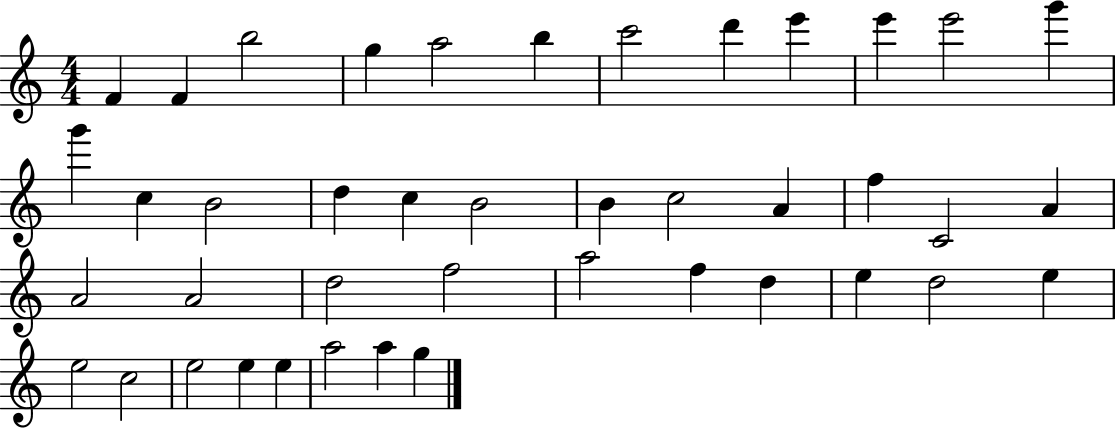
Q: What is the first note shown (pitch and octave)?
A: F4